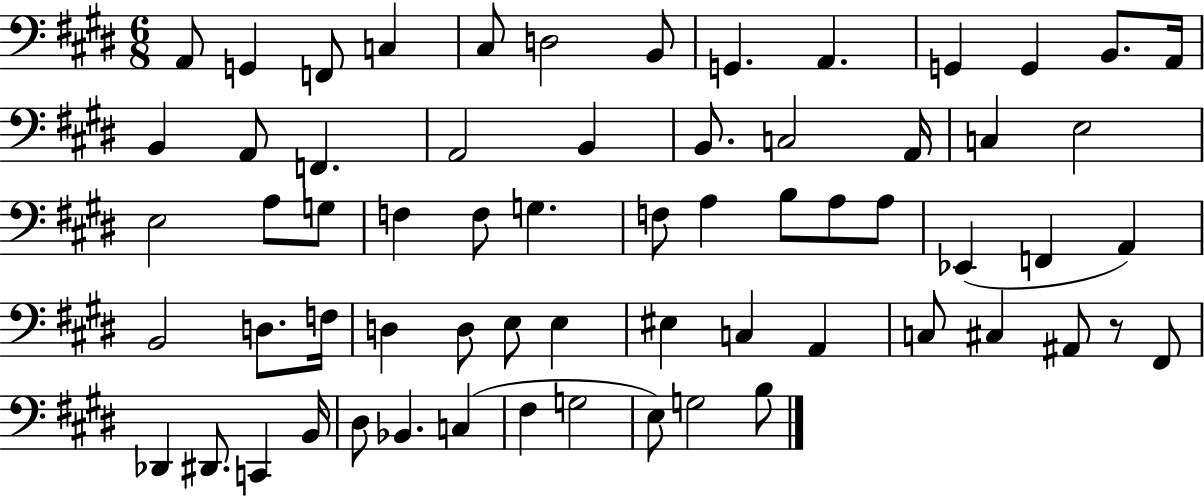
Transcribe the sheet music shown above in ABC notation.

X:1
T:
M:6/8
L:1/8
K:E clef=bass
A,, =G,,2 =F,, =C,2 | C, =D,4 B,, | =G,,3 A,,3 | =G,,2 =G,,2 B,,3/2 A,,/2 |
B,,2 A,, =F,,3 | A,,4 B,,2 | B,,3/2 =C,4 A,,/2 | =C,2 E,4 |
E,4 A, =G, | =F,2 =F, =G,3 | =F, A,2 B, A, A, | (_E,,2 =F,,2 A,,2) |
B,,4 =D,3/2 =F,/2 | =D,2 =D, E, E,2 | ^E,2 =C,2 A,,2 | =C, ^C,2 ^A,, z F,, |
_D,,2 ^D,,3/2 =C,,2 B,,/2 | D, _B,,3 (=C,2 | F,2 =G,4 | E,) =G,4 B, |]